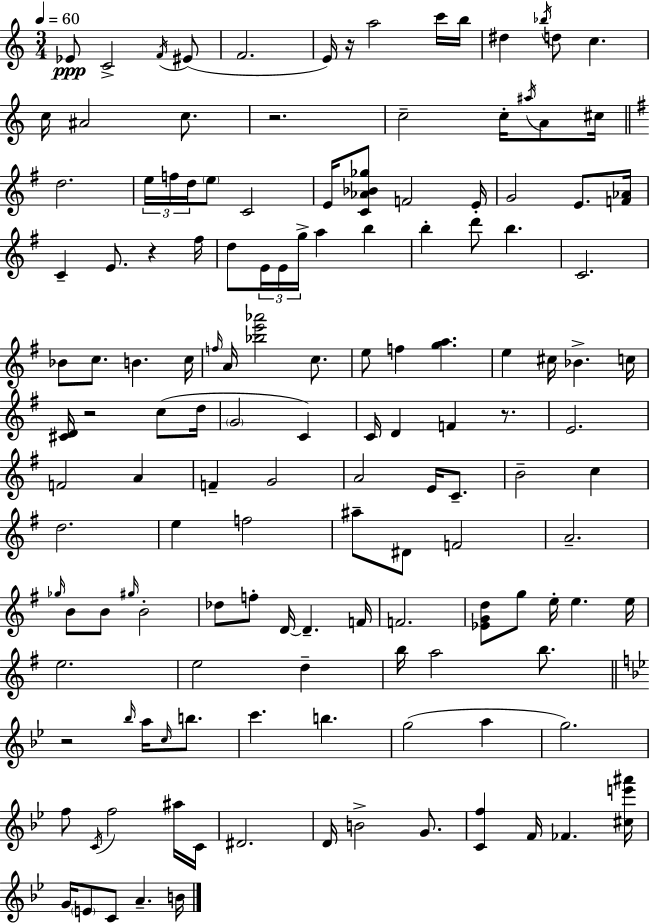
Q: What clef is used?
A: treble